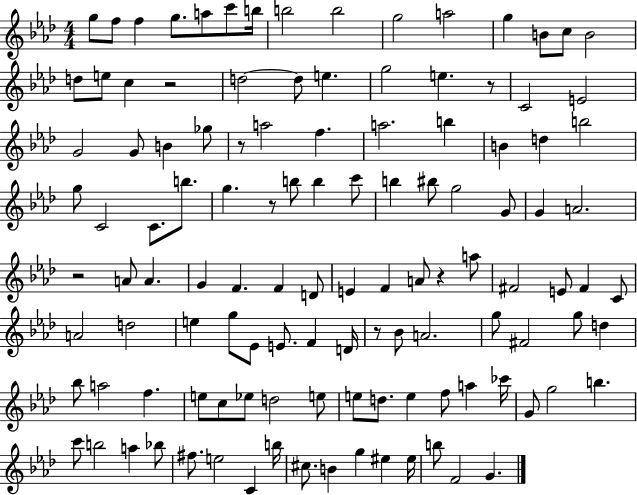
X:1
T:
M:4/4
L:1/8
K:Ab
g f f2 g3/2 =a c' =b/2 | =b4 =b4 | g4 =a4 | g2 =B c =B4 |
=d =e c2 z4 | =d4- =d =e3 | g4 =e3 z | C4 =E4 |
G4 G =B2 _g | z =a4 f3 | =a6 =b2 | =B2 =d2 =b4 |
g C4 C3/2 =b3/2 | g3 z =b =b2 c' | =b2 ^b g4 G | G2 =A6 |
z4 =A =A3 | G2 F3 F2 =D | =E2 F2 =A z2 =a | ^F4 =E ^F2 C |
=A4 =d4 | =e2 g _E =E3/2 F2 =D/2 | z B =A6 | g ^F4 g =d2 |
b =a4 f3 | =e c _e =d4 =e | =e =d3/2 =e2 f =a2 _c'/2 | G g4 =b3 |
c' =b4 =a2 _b | ^f3/2 =e4 C2 =b/2 | ^c3/2 =B2 g2 ^e2 ^e/2 | =b F4 G3 |]